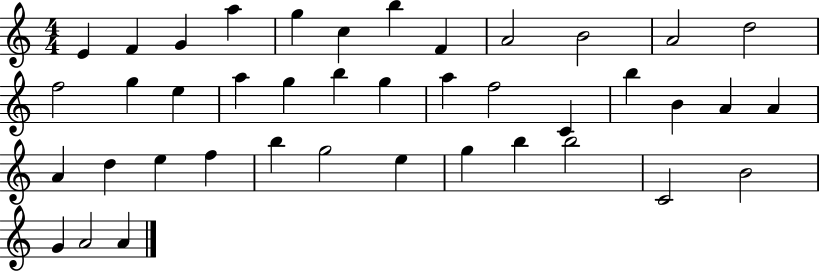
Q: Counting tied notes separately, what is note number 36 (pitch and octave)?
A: B5